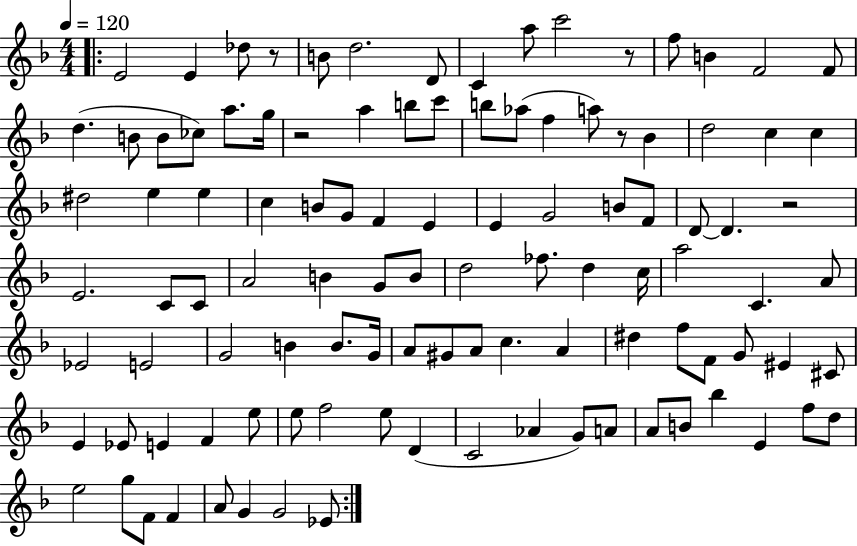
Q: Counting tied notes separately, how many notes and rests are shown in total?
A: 107